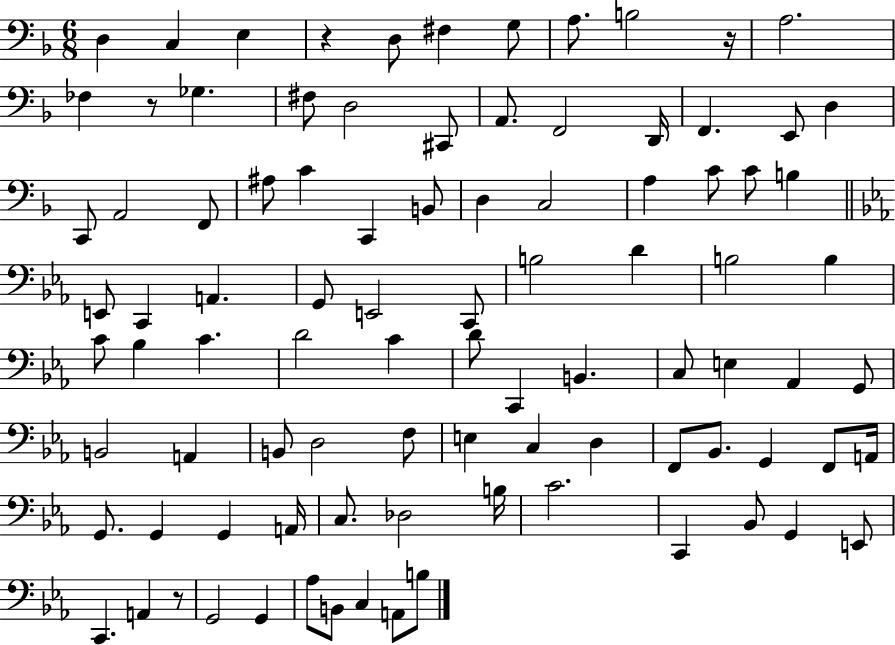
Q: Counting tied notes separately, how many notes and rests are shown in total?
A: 93